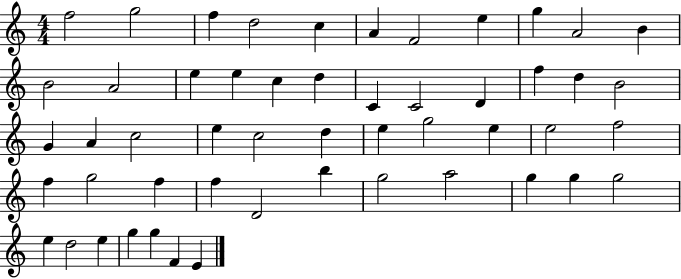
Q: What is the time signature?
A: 4/4